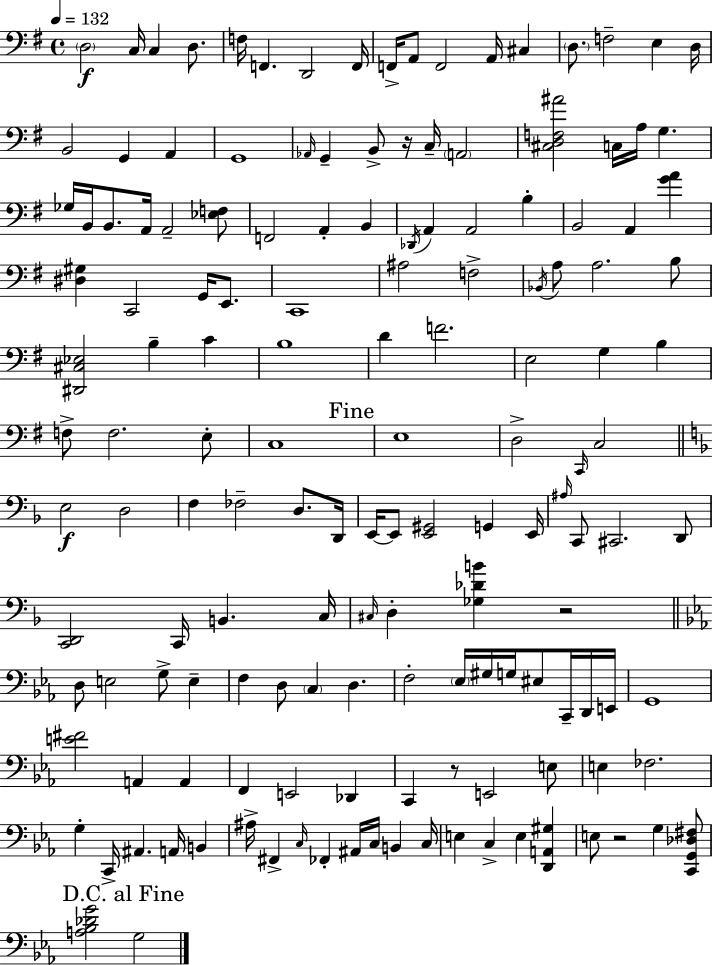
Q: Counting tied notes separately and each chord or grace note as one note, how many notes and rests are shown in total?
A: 150